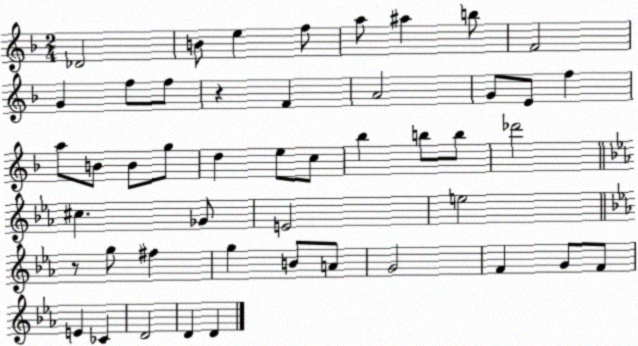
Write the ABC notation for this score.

X:1
T:
M:2/4
L:1/8
K:F
_D4 | =B e2 f | a ^a2 =b | F4 |
G2 f f | z2 F2 | A4 | G E f2 |
a =B =B g | d2 e c | b2 =b =b | _d'4 ||
K:Cm
^c3 _G | =E4 | =e4 ||
K:Eb
z g ^f2 | g2 =B =A | G4 | F2 G F |
=E2 _C2 | D4 | D2 D2 |]